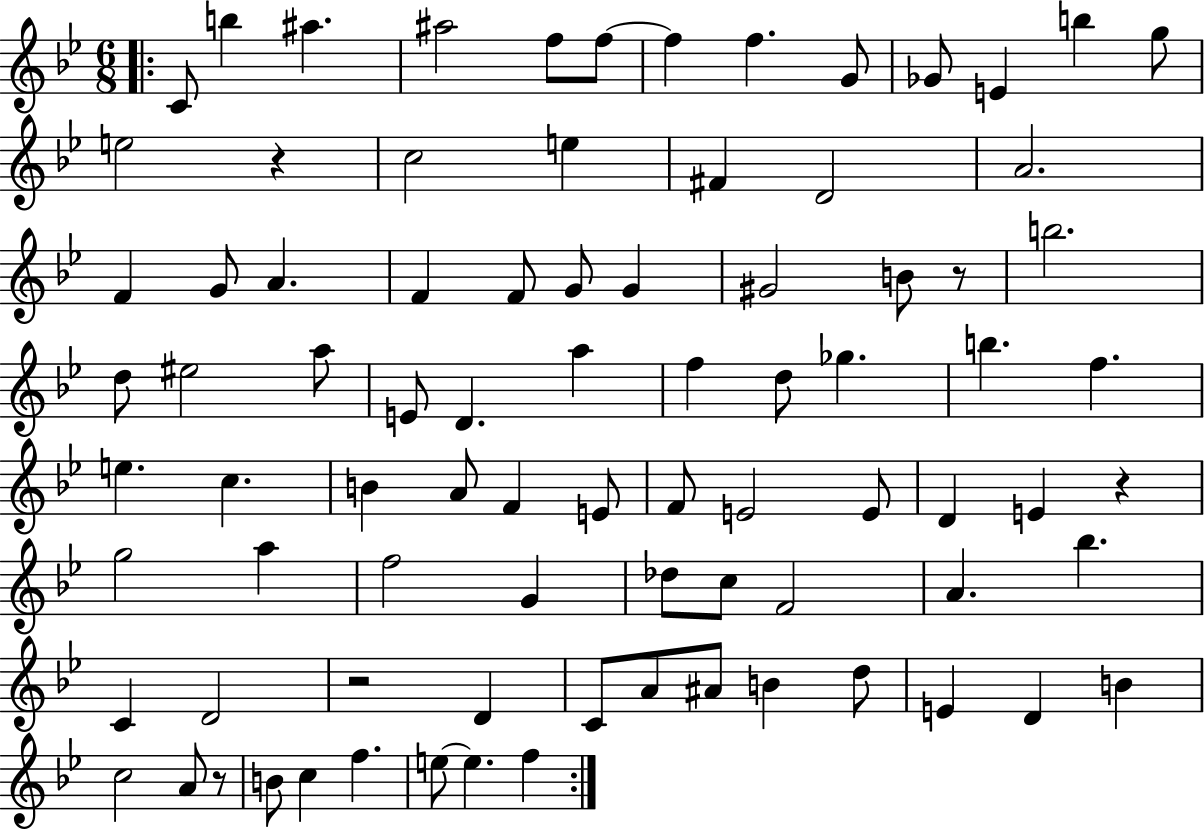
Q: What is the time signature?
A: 6/8